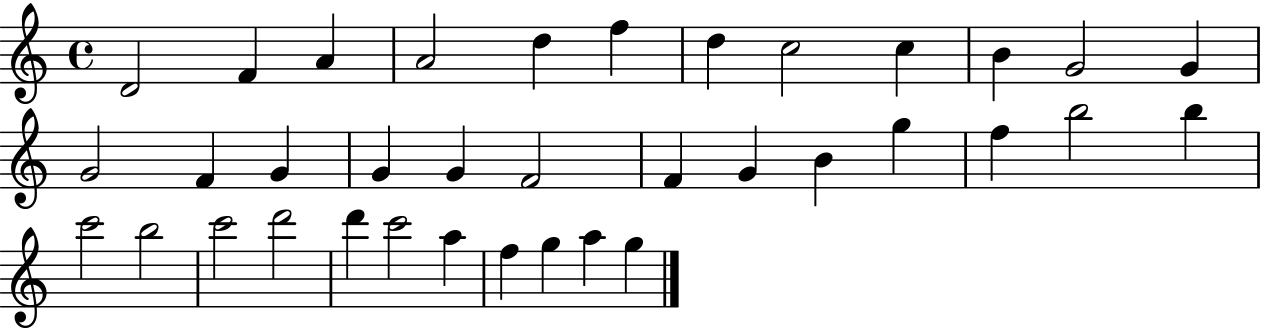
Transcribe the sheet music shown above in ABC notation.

X:1
T:
M:C
L:1/8
K:C
D4 F2 A2 | A4 d2 f2 | d2 c4 c2 | B2 G4 G2 |
G4 F2 G2 | G2 G2 F4 | F2 G2 B2 g2 | f2 b4 b2 |
c'4 b4 | c'4 d'4 | d'2 c'4 a2 | f2 g2 a2 g2 |]